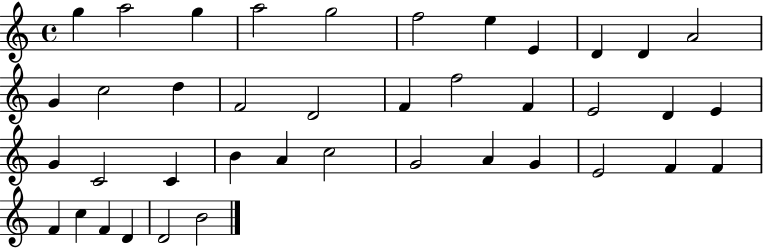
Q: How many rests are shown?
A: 0